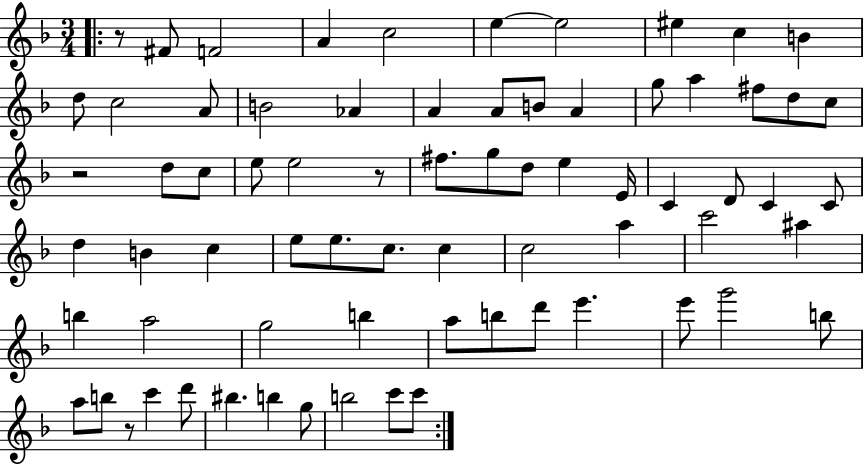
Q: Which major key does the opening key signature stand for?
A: F major